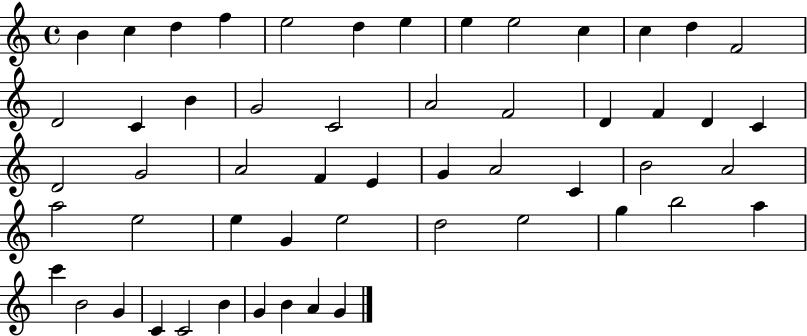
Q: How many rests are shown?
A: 0